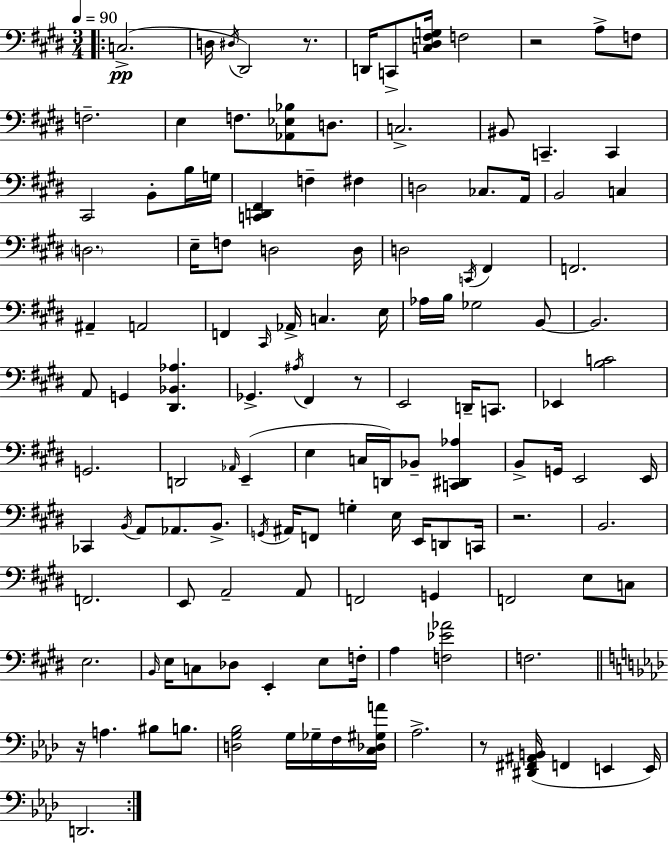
X:1
T:
M:3/4
L:1/8
Q:1/4=90
K:E clef=bass
|: (!pp!!accent!=C,6 | =D,/2 {/^D,/2} ^D,,4) z3/2 | =D,,/2 !accent!=C,, [=C,^D,F,=G,]/2 =F,4 | z4 !accent!A, =F, |
!tenuto!=F,6 | E,2 =F,3/2 [_A,,_E,_B,] =D,3/2 | !accent!=C,6 | ^B,, !tenuto!=C,,3 =C,,2 |
C,,4 .B,, B,/2 =G,/2 | [=C,,=D,,F,,]2 !tenuto!=F,2 ^F,2 | =D,4 _C,3/2 A,,/2 | B,,4 =C,2 |
=D,6 | !tenuto!E,/2 =F, =D,4 =D,/2 | =D,4 {/=C,,/2} F,,2 | =F,,6 |
!tenuto!^A,,2 =A,,4 | =F,,2 {C,,/2} !accent!_A,,/2 =C,3 E,/2 | _A,/2 B,/2 _G,4 B,,- | B,,6 |
A,, =G,,2 [D,,_B,,_A,]3 | !accent!_G,,3 {/^A,/2} F,,2 z | E,,4 !tenuto!=D,,/2 =C,,3/2 | _E,,2 [B,=C]4 |
=G,,6 | =D,,4 {_A,,/2} (!tenuto!E,,2 | E,2 =C,/2 =D,,/2) !tenuto!_B,, [=C,,^D,,_A,]2 | !accent!B,, =G,,/2 E,,4 E,,/2 |
_C,,2 {/B,,/2} A,, _A,,3/2 !accent!B,,3/2 | {/=G,,/2} ^A,,/2 =F,, .=G,2 E,/2 E,,/2 =D,, =C,,/2 | z6 | B,,6 |
=F,,6 | E,, !tenuto!A,,4 A,, | =F,,4 =G,,2 | =F,,4 E, =C, |
E,6 | {B,,/2} E,/2 =C, _D, .E,,2 E, .=F,/2 | A,2 [=F,_E_A]4 | =F,6 ||
K:Ab clef=bass
z/2 =A,3 ^B, =B,3/2 | [=D,G,B,]4 G,/2 !tenuto!_G,/2 F,/2 [C,_D,^G,=A]/2 | !accent!A,6 | z ([^D,,^F,,^A,,=B,,]/2 =F,,2 =E,,2 =E,,/2) |
=D,,6 :|